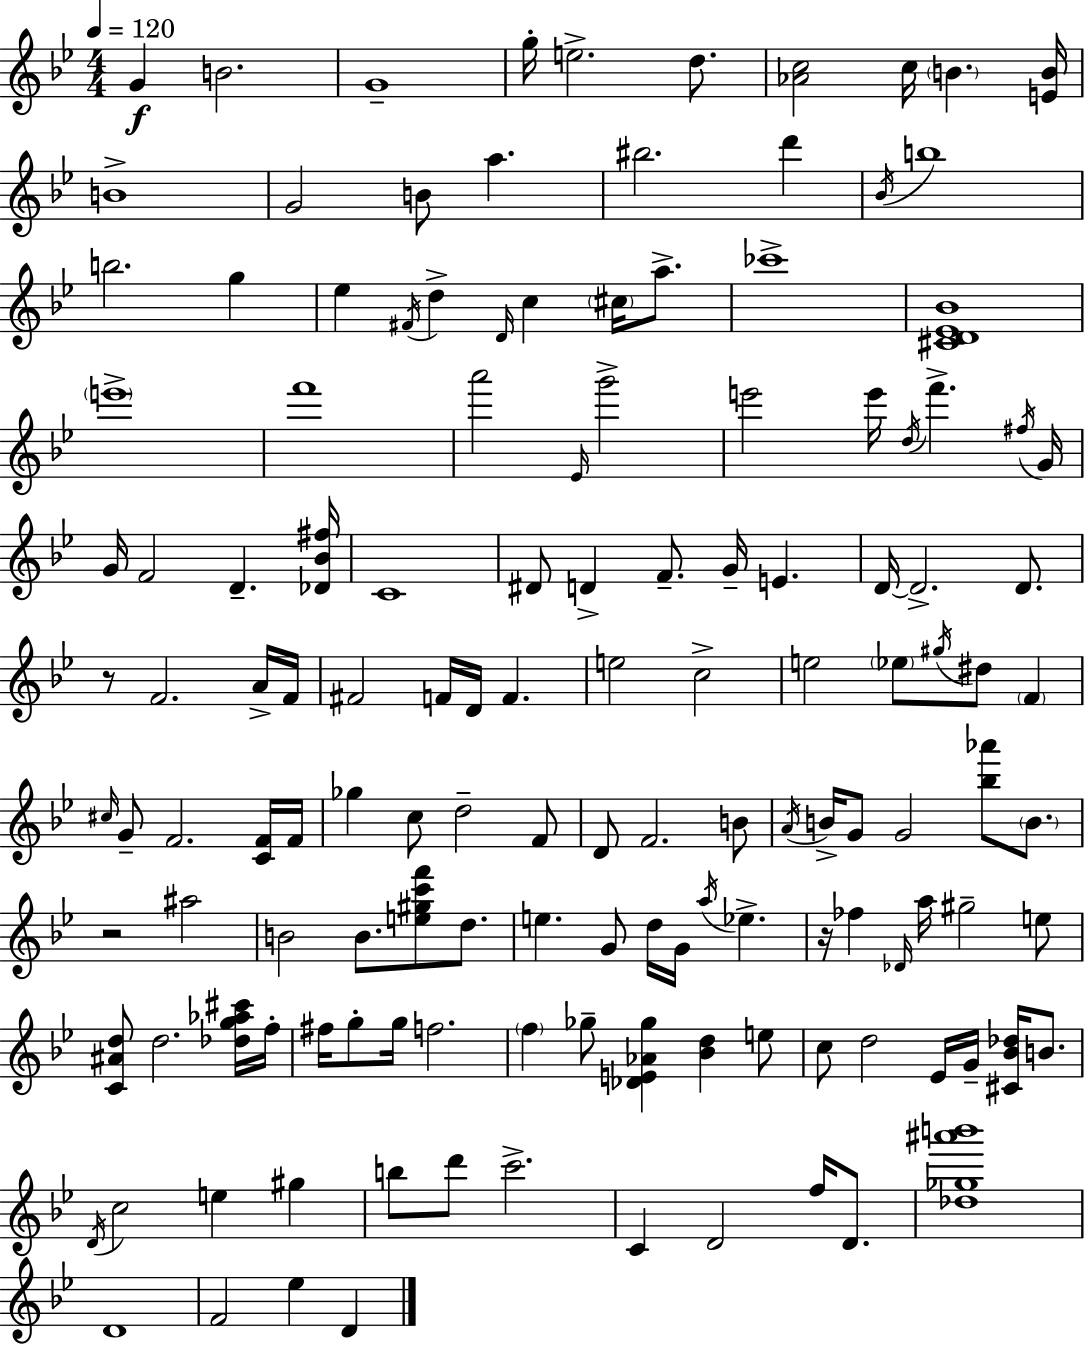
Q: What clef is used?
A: treble